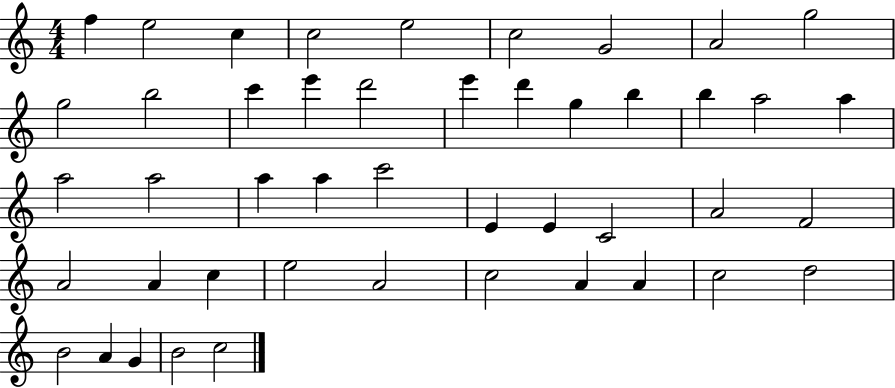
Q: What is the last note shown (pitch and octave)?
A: C5